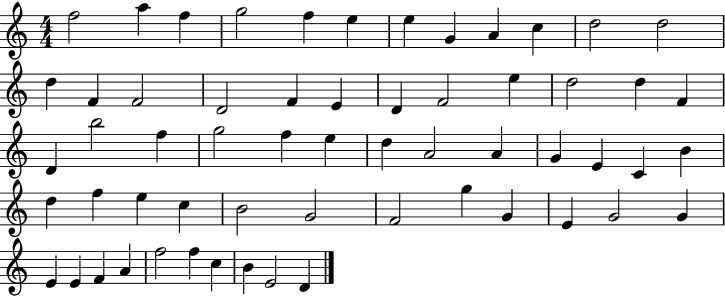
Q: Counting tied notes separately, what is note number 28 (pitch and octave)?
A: G5